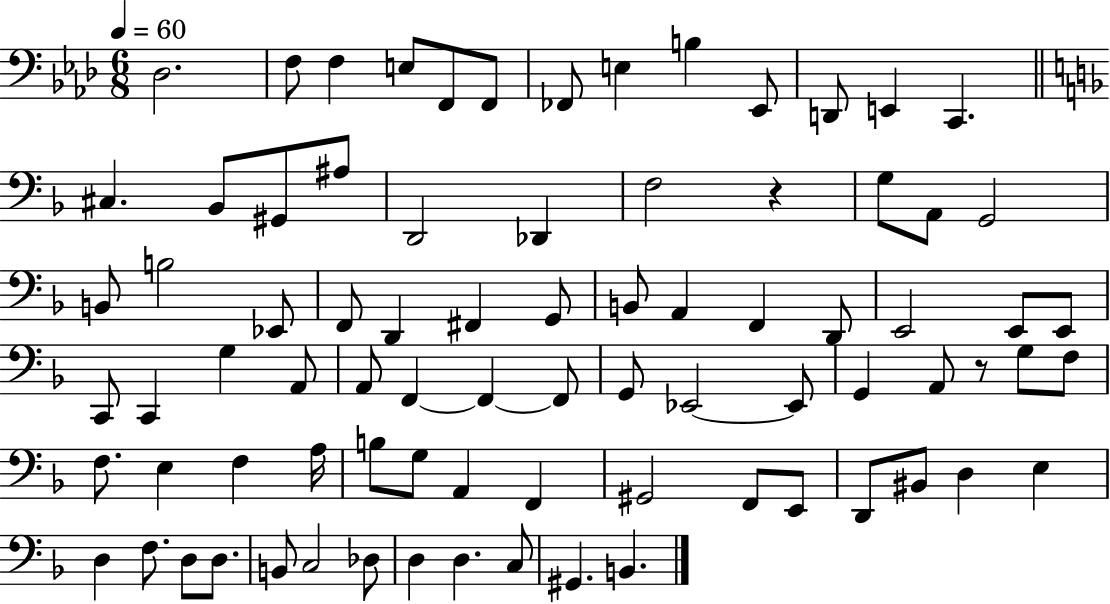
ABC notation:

X:1
T:
M:6/8
L:1/8
Q:1/4=60
K:Ab clef=bass
D,6 | F, F,2 =E, F,, F,, | _F,, =E,2 =B,2 _E,, | =D,, =E,,2 C,,3 ||
K:F clef=bass
^C,3 B,, ^G,, ^A, | D,,4 _D,,2 | F,4 z2 | G, A,, G,,4 |
=B,, =B,4 _E,, | F,, D,,2 ^F,,2 G,, | =B,, A,,2 F,,2 D,, | E,,4 E,, E,, |
C,, C,,2 G,2 A,, | A,, F,,2- F,,2- F,, | G,, _E,,4- _E,, | G,,2 A,, z G, F, |
F,3/2 E,2 F,2 A,/2 | =B, G, A,,2 F,,2 | ^G,,4 F,, E,, | D,, ^B,, D,2 E,2 |
D,2 F,3/2 D, D,3/2 | =B,, C,4 _D, | D,2 D,3 C, | ^G,,3 =B,,3 |]